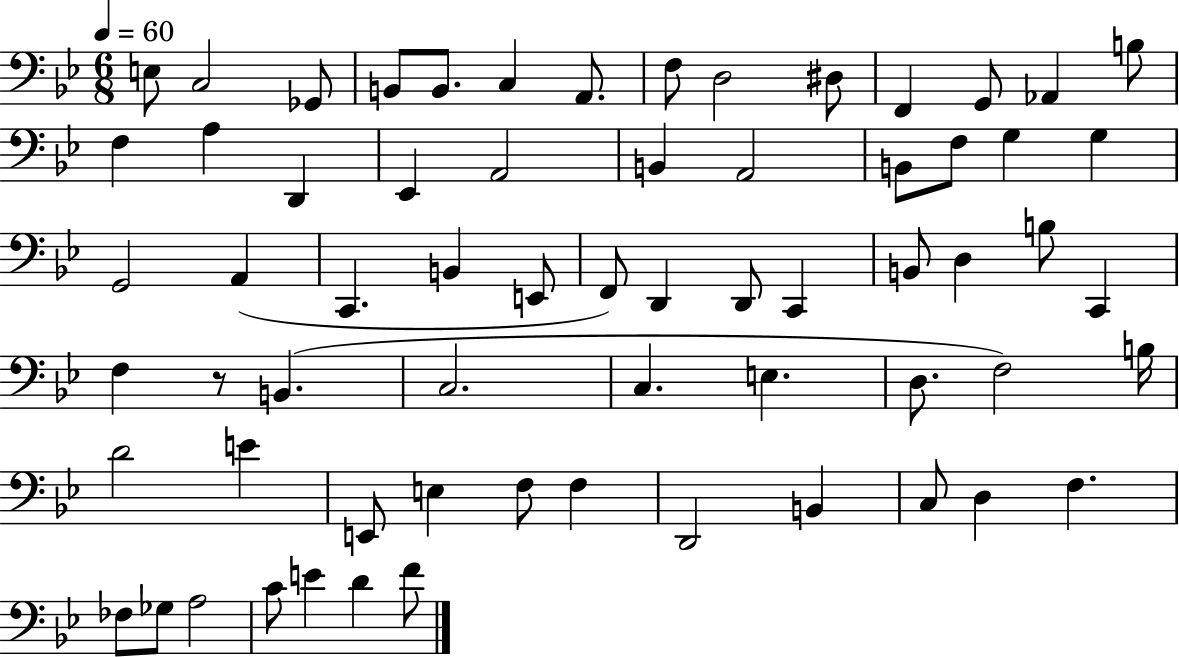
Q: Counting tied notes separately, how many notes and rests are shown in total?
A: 65